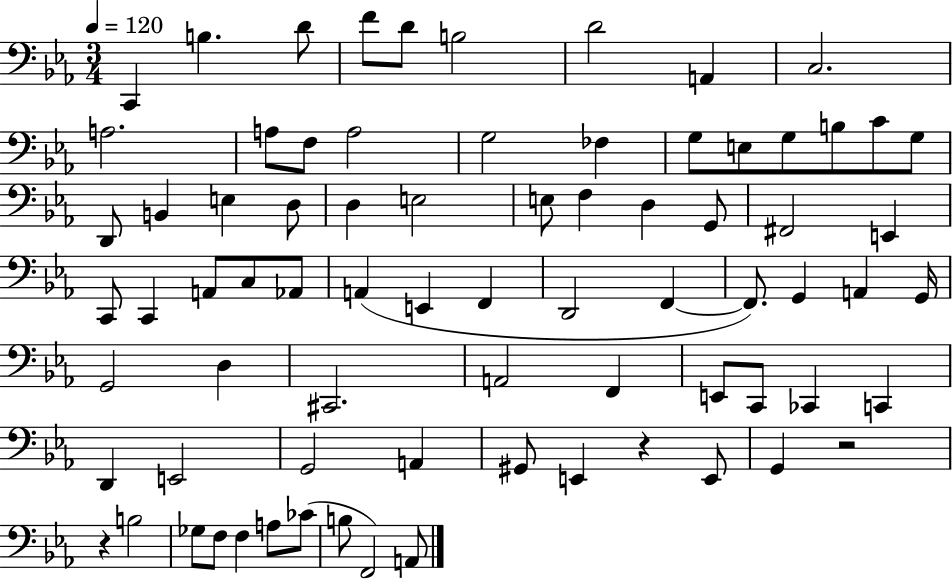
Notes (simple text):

C2/q B3/q. D4/e F4/e D4/e B3/h D4/h A2/q C3/h. A3/h. A3/e F3/e A3/h G3/h Fb3/q G3/e E3/e G3/e B3/e C4/e G3/e D2/e B2/q E3/q D3/e D3/q E3/h E3/e F3/q D3/q G2/e F#2/h E2/q C2/e C2/q A2/e C3/e Ab2/e A2/q E2/q F2/q D2/h F2/q F2/e. G2/q A2/q G2/s G2/h D3/q C#2/h. A2/h F2/q E2/e C2/e Cb2/q C2/q D2/q E2/h G2/h A2/q G#2/e E2/q R/q E2/e G2/q R/h R/q B3/h Gb3/e F3/e F3/q A3/e Cb4/e B3/e F2/h A2/e